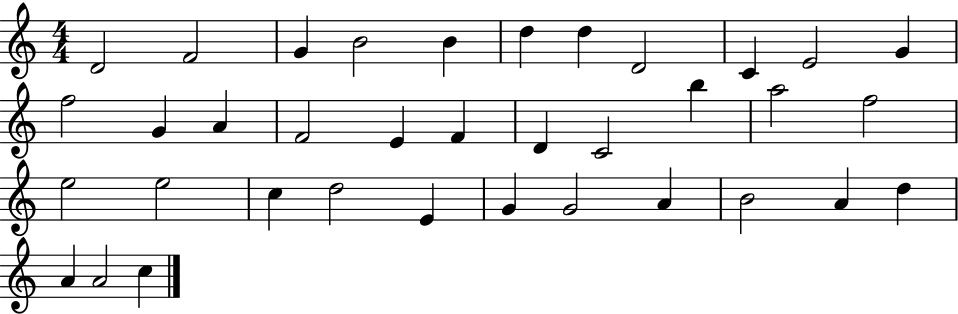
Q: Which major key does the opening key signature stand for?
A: C major